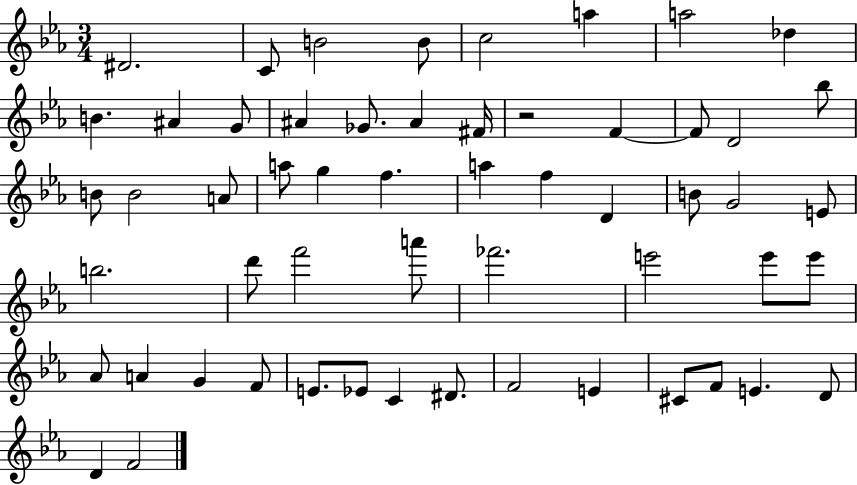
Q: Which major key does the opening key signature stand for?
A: Eb major